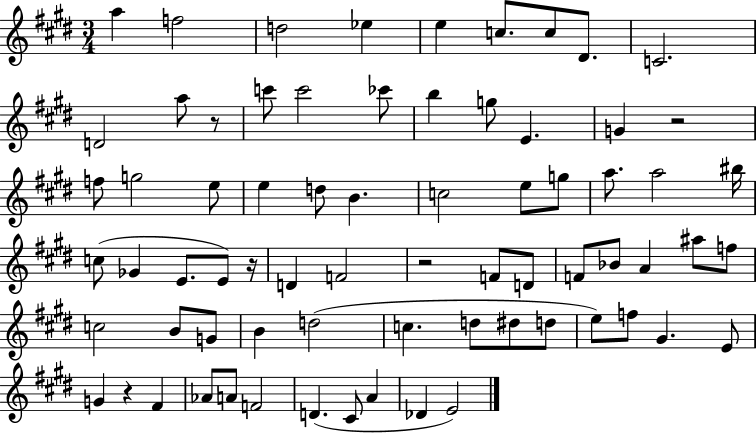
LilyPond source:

{
  \clef treble
  \numericTimeSignature
  \time 3/4
  \key e \major
  a''4 f''2 | d''2 ees''4 | e''4 c''8. c''8 dis'8. | c'2. | \break d'2 a''8 r8 | c'''8 c'''2 ces'''8 | b''4 g''8 e'4. | g'4 r2 | \break f''8 g''2 e''8 | e''4 d''8 b'4. | c''2 e''8 g''8 | a''8. a''2 bis''16 | \break c''8( ges'4 e'8. e'8) r16 | d'4 f'2 | r2 f'8 d'8 | f'8 bes'8 a'4 ais''8 f''8 | \break c''2 b'8 g'8 | b'4 d''2( | c''4. d''8 dis''8 d''8 | e''8) f''8 gis'4. e'8 | \break g'4 r4 fis'4 | aes'8 a'8 f'2 | d'4.( cis'8 a'4 | des'4 e'2) | \break \bar "|."
}